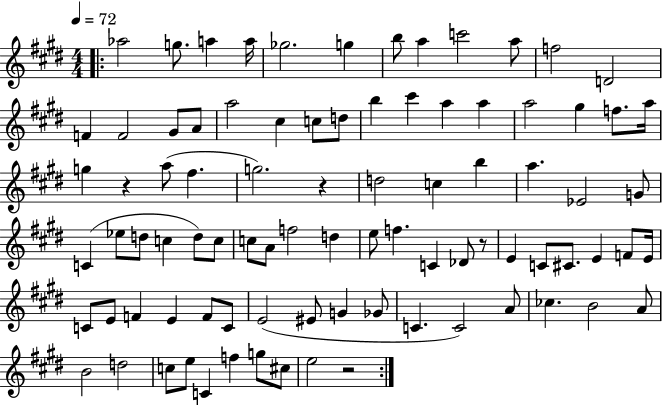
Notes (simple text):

Ab5/h G5/e. A5/q A5/s Gb5/h. G5/q B5/e A5/q C6/h A5/e F5/h D4/h F4/q F4/h G#4/e A4/e A5/h C#5/q C5/e D5/e B5/q C#6/q A5/q A5/q A5/h G#5/q F5/e. A5/s G5/q R/q A5/e F#5/q. G5/h. R/q D5/h C5/q B5/q A5/q. Eb4/h G4/e C4/q Eb5/e D5/e C5/q D5/e C5/e C5/e A4/e F5/h D5/q E5/e F5/q. C4/q Db4/e R/e E4/q C4/e C#4/e. E4/q F4/e E4/s C4/e E4/e F4/q E4/q F4/e C4/e E4/h E#4/e G4/q Gb4/e C4/q. C4/h A4/e Cb5/q. B4/h A4/e B4/h D5/h C5/e E5/e C4/q F5/q G5/e C#5/e E5/h R/h